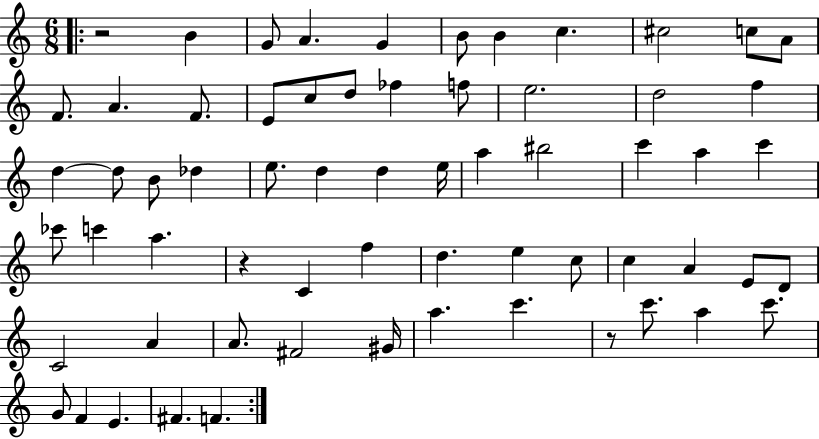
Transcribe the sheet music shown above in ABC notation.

X:1
T:
M:6/8
L:1/8
K:C
|: z4 B2 | G A3 G2 | B B2 c3 | ^c4 =c A |
F3/2 A3 F3/2 | E c d _f2 =f | e6 | d4 f2 |
d2- d B _d2 | e3/2 d2 d2 e/2 | a2 ^b4 | c'2 a2 c'2 |
_c' =c'2 a3 | z2 C2 f2 | d3 e2 c | c2 A2 E D |
C4 A2 | A3/2 ^F4 ^G/2 | a3 c'3 | z c'3/2 a2 c'3/2 |
G F2 E3 | ^F3 =F3 :|